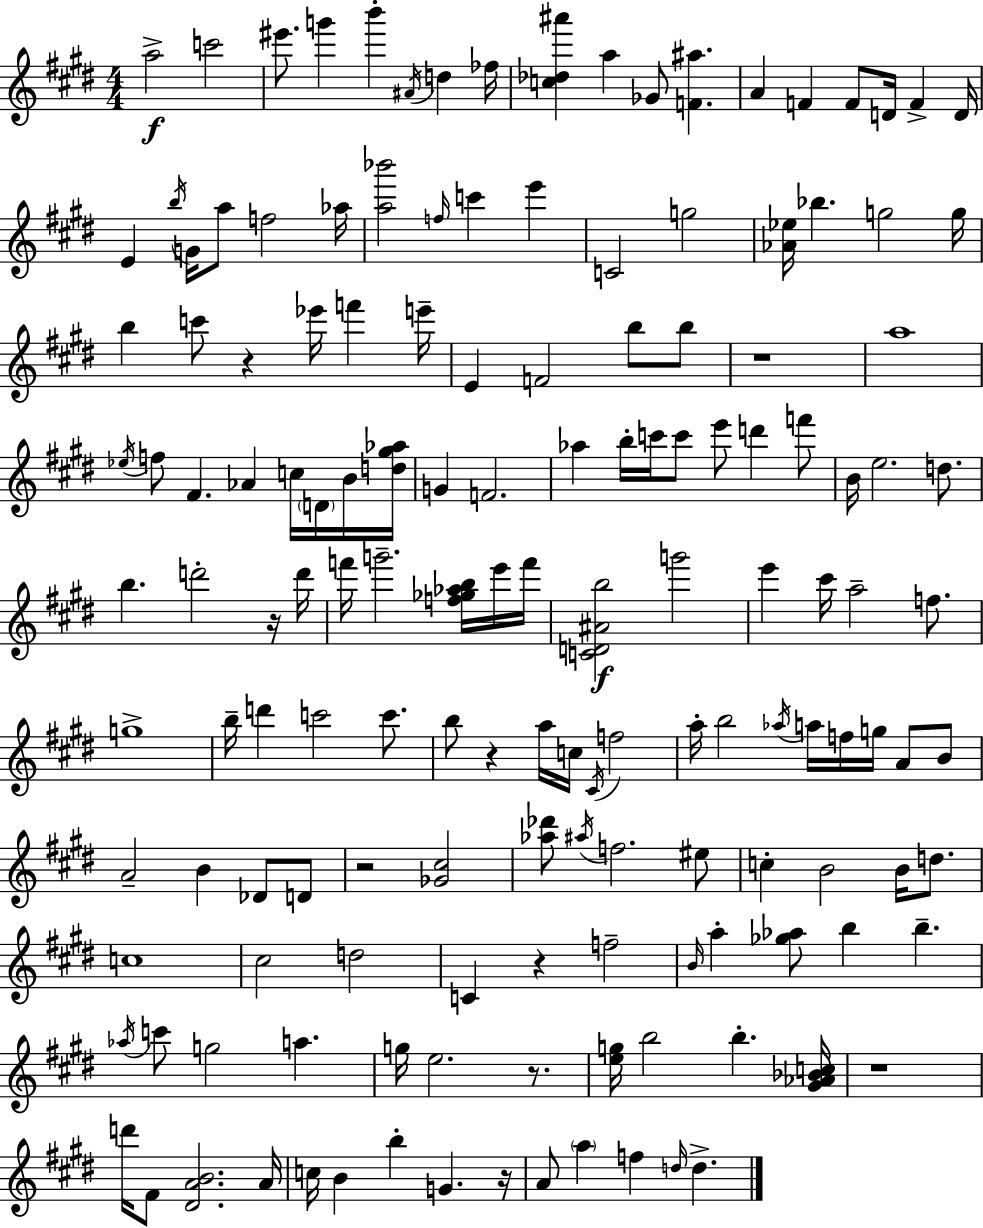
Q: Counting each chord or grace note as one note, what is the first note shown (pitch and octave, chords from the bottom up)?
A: A5